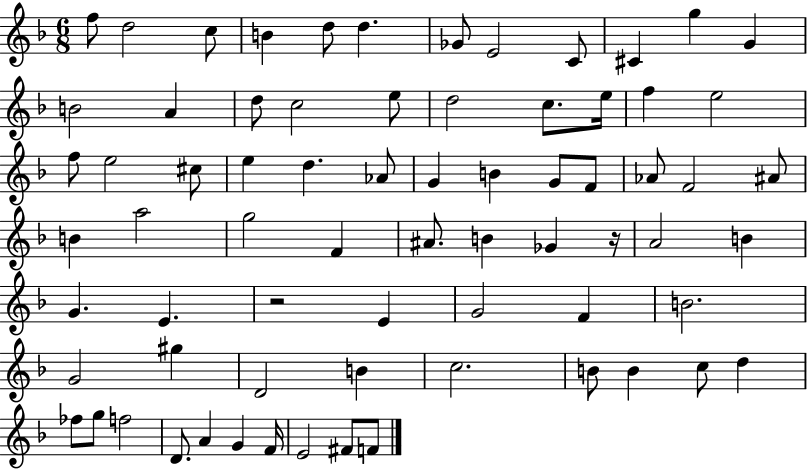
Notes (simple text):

F5/e D5/h C5/e B4/q D5/e D5/q. Gb4/e E4/h C4/e C#4/q G5/q G4/q B4/h A4/q D5/e C5/h E5/e D5/h C5/e. E5/s F5/q E5/h F5/e E5/h C#5/e E5/q D5/q. Ab4/e G4/q B4/q G4/e F4/e Ab4/e F4/h A#4/e B4/q A5/h G5/h F4/q A#4/e. B4/q Gb4/q R/s A4/h B4/q G4/q. E4/q. R/h E4/q G4/h F4/q B4/h. G4/h G#5/q D4/h B4/q C5/h. B4/e B4/q C5/e D5/q Fb5/e G5/e F5/h D4/e. A4/q G4/q F4/s E4/h F#4/e F4/e